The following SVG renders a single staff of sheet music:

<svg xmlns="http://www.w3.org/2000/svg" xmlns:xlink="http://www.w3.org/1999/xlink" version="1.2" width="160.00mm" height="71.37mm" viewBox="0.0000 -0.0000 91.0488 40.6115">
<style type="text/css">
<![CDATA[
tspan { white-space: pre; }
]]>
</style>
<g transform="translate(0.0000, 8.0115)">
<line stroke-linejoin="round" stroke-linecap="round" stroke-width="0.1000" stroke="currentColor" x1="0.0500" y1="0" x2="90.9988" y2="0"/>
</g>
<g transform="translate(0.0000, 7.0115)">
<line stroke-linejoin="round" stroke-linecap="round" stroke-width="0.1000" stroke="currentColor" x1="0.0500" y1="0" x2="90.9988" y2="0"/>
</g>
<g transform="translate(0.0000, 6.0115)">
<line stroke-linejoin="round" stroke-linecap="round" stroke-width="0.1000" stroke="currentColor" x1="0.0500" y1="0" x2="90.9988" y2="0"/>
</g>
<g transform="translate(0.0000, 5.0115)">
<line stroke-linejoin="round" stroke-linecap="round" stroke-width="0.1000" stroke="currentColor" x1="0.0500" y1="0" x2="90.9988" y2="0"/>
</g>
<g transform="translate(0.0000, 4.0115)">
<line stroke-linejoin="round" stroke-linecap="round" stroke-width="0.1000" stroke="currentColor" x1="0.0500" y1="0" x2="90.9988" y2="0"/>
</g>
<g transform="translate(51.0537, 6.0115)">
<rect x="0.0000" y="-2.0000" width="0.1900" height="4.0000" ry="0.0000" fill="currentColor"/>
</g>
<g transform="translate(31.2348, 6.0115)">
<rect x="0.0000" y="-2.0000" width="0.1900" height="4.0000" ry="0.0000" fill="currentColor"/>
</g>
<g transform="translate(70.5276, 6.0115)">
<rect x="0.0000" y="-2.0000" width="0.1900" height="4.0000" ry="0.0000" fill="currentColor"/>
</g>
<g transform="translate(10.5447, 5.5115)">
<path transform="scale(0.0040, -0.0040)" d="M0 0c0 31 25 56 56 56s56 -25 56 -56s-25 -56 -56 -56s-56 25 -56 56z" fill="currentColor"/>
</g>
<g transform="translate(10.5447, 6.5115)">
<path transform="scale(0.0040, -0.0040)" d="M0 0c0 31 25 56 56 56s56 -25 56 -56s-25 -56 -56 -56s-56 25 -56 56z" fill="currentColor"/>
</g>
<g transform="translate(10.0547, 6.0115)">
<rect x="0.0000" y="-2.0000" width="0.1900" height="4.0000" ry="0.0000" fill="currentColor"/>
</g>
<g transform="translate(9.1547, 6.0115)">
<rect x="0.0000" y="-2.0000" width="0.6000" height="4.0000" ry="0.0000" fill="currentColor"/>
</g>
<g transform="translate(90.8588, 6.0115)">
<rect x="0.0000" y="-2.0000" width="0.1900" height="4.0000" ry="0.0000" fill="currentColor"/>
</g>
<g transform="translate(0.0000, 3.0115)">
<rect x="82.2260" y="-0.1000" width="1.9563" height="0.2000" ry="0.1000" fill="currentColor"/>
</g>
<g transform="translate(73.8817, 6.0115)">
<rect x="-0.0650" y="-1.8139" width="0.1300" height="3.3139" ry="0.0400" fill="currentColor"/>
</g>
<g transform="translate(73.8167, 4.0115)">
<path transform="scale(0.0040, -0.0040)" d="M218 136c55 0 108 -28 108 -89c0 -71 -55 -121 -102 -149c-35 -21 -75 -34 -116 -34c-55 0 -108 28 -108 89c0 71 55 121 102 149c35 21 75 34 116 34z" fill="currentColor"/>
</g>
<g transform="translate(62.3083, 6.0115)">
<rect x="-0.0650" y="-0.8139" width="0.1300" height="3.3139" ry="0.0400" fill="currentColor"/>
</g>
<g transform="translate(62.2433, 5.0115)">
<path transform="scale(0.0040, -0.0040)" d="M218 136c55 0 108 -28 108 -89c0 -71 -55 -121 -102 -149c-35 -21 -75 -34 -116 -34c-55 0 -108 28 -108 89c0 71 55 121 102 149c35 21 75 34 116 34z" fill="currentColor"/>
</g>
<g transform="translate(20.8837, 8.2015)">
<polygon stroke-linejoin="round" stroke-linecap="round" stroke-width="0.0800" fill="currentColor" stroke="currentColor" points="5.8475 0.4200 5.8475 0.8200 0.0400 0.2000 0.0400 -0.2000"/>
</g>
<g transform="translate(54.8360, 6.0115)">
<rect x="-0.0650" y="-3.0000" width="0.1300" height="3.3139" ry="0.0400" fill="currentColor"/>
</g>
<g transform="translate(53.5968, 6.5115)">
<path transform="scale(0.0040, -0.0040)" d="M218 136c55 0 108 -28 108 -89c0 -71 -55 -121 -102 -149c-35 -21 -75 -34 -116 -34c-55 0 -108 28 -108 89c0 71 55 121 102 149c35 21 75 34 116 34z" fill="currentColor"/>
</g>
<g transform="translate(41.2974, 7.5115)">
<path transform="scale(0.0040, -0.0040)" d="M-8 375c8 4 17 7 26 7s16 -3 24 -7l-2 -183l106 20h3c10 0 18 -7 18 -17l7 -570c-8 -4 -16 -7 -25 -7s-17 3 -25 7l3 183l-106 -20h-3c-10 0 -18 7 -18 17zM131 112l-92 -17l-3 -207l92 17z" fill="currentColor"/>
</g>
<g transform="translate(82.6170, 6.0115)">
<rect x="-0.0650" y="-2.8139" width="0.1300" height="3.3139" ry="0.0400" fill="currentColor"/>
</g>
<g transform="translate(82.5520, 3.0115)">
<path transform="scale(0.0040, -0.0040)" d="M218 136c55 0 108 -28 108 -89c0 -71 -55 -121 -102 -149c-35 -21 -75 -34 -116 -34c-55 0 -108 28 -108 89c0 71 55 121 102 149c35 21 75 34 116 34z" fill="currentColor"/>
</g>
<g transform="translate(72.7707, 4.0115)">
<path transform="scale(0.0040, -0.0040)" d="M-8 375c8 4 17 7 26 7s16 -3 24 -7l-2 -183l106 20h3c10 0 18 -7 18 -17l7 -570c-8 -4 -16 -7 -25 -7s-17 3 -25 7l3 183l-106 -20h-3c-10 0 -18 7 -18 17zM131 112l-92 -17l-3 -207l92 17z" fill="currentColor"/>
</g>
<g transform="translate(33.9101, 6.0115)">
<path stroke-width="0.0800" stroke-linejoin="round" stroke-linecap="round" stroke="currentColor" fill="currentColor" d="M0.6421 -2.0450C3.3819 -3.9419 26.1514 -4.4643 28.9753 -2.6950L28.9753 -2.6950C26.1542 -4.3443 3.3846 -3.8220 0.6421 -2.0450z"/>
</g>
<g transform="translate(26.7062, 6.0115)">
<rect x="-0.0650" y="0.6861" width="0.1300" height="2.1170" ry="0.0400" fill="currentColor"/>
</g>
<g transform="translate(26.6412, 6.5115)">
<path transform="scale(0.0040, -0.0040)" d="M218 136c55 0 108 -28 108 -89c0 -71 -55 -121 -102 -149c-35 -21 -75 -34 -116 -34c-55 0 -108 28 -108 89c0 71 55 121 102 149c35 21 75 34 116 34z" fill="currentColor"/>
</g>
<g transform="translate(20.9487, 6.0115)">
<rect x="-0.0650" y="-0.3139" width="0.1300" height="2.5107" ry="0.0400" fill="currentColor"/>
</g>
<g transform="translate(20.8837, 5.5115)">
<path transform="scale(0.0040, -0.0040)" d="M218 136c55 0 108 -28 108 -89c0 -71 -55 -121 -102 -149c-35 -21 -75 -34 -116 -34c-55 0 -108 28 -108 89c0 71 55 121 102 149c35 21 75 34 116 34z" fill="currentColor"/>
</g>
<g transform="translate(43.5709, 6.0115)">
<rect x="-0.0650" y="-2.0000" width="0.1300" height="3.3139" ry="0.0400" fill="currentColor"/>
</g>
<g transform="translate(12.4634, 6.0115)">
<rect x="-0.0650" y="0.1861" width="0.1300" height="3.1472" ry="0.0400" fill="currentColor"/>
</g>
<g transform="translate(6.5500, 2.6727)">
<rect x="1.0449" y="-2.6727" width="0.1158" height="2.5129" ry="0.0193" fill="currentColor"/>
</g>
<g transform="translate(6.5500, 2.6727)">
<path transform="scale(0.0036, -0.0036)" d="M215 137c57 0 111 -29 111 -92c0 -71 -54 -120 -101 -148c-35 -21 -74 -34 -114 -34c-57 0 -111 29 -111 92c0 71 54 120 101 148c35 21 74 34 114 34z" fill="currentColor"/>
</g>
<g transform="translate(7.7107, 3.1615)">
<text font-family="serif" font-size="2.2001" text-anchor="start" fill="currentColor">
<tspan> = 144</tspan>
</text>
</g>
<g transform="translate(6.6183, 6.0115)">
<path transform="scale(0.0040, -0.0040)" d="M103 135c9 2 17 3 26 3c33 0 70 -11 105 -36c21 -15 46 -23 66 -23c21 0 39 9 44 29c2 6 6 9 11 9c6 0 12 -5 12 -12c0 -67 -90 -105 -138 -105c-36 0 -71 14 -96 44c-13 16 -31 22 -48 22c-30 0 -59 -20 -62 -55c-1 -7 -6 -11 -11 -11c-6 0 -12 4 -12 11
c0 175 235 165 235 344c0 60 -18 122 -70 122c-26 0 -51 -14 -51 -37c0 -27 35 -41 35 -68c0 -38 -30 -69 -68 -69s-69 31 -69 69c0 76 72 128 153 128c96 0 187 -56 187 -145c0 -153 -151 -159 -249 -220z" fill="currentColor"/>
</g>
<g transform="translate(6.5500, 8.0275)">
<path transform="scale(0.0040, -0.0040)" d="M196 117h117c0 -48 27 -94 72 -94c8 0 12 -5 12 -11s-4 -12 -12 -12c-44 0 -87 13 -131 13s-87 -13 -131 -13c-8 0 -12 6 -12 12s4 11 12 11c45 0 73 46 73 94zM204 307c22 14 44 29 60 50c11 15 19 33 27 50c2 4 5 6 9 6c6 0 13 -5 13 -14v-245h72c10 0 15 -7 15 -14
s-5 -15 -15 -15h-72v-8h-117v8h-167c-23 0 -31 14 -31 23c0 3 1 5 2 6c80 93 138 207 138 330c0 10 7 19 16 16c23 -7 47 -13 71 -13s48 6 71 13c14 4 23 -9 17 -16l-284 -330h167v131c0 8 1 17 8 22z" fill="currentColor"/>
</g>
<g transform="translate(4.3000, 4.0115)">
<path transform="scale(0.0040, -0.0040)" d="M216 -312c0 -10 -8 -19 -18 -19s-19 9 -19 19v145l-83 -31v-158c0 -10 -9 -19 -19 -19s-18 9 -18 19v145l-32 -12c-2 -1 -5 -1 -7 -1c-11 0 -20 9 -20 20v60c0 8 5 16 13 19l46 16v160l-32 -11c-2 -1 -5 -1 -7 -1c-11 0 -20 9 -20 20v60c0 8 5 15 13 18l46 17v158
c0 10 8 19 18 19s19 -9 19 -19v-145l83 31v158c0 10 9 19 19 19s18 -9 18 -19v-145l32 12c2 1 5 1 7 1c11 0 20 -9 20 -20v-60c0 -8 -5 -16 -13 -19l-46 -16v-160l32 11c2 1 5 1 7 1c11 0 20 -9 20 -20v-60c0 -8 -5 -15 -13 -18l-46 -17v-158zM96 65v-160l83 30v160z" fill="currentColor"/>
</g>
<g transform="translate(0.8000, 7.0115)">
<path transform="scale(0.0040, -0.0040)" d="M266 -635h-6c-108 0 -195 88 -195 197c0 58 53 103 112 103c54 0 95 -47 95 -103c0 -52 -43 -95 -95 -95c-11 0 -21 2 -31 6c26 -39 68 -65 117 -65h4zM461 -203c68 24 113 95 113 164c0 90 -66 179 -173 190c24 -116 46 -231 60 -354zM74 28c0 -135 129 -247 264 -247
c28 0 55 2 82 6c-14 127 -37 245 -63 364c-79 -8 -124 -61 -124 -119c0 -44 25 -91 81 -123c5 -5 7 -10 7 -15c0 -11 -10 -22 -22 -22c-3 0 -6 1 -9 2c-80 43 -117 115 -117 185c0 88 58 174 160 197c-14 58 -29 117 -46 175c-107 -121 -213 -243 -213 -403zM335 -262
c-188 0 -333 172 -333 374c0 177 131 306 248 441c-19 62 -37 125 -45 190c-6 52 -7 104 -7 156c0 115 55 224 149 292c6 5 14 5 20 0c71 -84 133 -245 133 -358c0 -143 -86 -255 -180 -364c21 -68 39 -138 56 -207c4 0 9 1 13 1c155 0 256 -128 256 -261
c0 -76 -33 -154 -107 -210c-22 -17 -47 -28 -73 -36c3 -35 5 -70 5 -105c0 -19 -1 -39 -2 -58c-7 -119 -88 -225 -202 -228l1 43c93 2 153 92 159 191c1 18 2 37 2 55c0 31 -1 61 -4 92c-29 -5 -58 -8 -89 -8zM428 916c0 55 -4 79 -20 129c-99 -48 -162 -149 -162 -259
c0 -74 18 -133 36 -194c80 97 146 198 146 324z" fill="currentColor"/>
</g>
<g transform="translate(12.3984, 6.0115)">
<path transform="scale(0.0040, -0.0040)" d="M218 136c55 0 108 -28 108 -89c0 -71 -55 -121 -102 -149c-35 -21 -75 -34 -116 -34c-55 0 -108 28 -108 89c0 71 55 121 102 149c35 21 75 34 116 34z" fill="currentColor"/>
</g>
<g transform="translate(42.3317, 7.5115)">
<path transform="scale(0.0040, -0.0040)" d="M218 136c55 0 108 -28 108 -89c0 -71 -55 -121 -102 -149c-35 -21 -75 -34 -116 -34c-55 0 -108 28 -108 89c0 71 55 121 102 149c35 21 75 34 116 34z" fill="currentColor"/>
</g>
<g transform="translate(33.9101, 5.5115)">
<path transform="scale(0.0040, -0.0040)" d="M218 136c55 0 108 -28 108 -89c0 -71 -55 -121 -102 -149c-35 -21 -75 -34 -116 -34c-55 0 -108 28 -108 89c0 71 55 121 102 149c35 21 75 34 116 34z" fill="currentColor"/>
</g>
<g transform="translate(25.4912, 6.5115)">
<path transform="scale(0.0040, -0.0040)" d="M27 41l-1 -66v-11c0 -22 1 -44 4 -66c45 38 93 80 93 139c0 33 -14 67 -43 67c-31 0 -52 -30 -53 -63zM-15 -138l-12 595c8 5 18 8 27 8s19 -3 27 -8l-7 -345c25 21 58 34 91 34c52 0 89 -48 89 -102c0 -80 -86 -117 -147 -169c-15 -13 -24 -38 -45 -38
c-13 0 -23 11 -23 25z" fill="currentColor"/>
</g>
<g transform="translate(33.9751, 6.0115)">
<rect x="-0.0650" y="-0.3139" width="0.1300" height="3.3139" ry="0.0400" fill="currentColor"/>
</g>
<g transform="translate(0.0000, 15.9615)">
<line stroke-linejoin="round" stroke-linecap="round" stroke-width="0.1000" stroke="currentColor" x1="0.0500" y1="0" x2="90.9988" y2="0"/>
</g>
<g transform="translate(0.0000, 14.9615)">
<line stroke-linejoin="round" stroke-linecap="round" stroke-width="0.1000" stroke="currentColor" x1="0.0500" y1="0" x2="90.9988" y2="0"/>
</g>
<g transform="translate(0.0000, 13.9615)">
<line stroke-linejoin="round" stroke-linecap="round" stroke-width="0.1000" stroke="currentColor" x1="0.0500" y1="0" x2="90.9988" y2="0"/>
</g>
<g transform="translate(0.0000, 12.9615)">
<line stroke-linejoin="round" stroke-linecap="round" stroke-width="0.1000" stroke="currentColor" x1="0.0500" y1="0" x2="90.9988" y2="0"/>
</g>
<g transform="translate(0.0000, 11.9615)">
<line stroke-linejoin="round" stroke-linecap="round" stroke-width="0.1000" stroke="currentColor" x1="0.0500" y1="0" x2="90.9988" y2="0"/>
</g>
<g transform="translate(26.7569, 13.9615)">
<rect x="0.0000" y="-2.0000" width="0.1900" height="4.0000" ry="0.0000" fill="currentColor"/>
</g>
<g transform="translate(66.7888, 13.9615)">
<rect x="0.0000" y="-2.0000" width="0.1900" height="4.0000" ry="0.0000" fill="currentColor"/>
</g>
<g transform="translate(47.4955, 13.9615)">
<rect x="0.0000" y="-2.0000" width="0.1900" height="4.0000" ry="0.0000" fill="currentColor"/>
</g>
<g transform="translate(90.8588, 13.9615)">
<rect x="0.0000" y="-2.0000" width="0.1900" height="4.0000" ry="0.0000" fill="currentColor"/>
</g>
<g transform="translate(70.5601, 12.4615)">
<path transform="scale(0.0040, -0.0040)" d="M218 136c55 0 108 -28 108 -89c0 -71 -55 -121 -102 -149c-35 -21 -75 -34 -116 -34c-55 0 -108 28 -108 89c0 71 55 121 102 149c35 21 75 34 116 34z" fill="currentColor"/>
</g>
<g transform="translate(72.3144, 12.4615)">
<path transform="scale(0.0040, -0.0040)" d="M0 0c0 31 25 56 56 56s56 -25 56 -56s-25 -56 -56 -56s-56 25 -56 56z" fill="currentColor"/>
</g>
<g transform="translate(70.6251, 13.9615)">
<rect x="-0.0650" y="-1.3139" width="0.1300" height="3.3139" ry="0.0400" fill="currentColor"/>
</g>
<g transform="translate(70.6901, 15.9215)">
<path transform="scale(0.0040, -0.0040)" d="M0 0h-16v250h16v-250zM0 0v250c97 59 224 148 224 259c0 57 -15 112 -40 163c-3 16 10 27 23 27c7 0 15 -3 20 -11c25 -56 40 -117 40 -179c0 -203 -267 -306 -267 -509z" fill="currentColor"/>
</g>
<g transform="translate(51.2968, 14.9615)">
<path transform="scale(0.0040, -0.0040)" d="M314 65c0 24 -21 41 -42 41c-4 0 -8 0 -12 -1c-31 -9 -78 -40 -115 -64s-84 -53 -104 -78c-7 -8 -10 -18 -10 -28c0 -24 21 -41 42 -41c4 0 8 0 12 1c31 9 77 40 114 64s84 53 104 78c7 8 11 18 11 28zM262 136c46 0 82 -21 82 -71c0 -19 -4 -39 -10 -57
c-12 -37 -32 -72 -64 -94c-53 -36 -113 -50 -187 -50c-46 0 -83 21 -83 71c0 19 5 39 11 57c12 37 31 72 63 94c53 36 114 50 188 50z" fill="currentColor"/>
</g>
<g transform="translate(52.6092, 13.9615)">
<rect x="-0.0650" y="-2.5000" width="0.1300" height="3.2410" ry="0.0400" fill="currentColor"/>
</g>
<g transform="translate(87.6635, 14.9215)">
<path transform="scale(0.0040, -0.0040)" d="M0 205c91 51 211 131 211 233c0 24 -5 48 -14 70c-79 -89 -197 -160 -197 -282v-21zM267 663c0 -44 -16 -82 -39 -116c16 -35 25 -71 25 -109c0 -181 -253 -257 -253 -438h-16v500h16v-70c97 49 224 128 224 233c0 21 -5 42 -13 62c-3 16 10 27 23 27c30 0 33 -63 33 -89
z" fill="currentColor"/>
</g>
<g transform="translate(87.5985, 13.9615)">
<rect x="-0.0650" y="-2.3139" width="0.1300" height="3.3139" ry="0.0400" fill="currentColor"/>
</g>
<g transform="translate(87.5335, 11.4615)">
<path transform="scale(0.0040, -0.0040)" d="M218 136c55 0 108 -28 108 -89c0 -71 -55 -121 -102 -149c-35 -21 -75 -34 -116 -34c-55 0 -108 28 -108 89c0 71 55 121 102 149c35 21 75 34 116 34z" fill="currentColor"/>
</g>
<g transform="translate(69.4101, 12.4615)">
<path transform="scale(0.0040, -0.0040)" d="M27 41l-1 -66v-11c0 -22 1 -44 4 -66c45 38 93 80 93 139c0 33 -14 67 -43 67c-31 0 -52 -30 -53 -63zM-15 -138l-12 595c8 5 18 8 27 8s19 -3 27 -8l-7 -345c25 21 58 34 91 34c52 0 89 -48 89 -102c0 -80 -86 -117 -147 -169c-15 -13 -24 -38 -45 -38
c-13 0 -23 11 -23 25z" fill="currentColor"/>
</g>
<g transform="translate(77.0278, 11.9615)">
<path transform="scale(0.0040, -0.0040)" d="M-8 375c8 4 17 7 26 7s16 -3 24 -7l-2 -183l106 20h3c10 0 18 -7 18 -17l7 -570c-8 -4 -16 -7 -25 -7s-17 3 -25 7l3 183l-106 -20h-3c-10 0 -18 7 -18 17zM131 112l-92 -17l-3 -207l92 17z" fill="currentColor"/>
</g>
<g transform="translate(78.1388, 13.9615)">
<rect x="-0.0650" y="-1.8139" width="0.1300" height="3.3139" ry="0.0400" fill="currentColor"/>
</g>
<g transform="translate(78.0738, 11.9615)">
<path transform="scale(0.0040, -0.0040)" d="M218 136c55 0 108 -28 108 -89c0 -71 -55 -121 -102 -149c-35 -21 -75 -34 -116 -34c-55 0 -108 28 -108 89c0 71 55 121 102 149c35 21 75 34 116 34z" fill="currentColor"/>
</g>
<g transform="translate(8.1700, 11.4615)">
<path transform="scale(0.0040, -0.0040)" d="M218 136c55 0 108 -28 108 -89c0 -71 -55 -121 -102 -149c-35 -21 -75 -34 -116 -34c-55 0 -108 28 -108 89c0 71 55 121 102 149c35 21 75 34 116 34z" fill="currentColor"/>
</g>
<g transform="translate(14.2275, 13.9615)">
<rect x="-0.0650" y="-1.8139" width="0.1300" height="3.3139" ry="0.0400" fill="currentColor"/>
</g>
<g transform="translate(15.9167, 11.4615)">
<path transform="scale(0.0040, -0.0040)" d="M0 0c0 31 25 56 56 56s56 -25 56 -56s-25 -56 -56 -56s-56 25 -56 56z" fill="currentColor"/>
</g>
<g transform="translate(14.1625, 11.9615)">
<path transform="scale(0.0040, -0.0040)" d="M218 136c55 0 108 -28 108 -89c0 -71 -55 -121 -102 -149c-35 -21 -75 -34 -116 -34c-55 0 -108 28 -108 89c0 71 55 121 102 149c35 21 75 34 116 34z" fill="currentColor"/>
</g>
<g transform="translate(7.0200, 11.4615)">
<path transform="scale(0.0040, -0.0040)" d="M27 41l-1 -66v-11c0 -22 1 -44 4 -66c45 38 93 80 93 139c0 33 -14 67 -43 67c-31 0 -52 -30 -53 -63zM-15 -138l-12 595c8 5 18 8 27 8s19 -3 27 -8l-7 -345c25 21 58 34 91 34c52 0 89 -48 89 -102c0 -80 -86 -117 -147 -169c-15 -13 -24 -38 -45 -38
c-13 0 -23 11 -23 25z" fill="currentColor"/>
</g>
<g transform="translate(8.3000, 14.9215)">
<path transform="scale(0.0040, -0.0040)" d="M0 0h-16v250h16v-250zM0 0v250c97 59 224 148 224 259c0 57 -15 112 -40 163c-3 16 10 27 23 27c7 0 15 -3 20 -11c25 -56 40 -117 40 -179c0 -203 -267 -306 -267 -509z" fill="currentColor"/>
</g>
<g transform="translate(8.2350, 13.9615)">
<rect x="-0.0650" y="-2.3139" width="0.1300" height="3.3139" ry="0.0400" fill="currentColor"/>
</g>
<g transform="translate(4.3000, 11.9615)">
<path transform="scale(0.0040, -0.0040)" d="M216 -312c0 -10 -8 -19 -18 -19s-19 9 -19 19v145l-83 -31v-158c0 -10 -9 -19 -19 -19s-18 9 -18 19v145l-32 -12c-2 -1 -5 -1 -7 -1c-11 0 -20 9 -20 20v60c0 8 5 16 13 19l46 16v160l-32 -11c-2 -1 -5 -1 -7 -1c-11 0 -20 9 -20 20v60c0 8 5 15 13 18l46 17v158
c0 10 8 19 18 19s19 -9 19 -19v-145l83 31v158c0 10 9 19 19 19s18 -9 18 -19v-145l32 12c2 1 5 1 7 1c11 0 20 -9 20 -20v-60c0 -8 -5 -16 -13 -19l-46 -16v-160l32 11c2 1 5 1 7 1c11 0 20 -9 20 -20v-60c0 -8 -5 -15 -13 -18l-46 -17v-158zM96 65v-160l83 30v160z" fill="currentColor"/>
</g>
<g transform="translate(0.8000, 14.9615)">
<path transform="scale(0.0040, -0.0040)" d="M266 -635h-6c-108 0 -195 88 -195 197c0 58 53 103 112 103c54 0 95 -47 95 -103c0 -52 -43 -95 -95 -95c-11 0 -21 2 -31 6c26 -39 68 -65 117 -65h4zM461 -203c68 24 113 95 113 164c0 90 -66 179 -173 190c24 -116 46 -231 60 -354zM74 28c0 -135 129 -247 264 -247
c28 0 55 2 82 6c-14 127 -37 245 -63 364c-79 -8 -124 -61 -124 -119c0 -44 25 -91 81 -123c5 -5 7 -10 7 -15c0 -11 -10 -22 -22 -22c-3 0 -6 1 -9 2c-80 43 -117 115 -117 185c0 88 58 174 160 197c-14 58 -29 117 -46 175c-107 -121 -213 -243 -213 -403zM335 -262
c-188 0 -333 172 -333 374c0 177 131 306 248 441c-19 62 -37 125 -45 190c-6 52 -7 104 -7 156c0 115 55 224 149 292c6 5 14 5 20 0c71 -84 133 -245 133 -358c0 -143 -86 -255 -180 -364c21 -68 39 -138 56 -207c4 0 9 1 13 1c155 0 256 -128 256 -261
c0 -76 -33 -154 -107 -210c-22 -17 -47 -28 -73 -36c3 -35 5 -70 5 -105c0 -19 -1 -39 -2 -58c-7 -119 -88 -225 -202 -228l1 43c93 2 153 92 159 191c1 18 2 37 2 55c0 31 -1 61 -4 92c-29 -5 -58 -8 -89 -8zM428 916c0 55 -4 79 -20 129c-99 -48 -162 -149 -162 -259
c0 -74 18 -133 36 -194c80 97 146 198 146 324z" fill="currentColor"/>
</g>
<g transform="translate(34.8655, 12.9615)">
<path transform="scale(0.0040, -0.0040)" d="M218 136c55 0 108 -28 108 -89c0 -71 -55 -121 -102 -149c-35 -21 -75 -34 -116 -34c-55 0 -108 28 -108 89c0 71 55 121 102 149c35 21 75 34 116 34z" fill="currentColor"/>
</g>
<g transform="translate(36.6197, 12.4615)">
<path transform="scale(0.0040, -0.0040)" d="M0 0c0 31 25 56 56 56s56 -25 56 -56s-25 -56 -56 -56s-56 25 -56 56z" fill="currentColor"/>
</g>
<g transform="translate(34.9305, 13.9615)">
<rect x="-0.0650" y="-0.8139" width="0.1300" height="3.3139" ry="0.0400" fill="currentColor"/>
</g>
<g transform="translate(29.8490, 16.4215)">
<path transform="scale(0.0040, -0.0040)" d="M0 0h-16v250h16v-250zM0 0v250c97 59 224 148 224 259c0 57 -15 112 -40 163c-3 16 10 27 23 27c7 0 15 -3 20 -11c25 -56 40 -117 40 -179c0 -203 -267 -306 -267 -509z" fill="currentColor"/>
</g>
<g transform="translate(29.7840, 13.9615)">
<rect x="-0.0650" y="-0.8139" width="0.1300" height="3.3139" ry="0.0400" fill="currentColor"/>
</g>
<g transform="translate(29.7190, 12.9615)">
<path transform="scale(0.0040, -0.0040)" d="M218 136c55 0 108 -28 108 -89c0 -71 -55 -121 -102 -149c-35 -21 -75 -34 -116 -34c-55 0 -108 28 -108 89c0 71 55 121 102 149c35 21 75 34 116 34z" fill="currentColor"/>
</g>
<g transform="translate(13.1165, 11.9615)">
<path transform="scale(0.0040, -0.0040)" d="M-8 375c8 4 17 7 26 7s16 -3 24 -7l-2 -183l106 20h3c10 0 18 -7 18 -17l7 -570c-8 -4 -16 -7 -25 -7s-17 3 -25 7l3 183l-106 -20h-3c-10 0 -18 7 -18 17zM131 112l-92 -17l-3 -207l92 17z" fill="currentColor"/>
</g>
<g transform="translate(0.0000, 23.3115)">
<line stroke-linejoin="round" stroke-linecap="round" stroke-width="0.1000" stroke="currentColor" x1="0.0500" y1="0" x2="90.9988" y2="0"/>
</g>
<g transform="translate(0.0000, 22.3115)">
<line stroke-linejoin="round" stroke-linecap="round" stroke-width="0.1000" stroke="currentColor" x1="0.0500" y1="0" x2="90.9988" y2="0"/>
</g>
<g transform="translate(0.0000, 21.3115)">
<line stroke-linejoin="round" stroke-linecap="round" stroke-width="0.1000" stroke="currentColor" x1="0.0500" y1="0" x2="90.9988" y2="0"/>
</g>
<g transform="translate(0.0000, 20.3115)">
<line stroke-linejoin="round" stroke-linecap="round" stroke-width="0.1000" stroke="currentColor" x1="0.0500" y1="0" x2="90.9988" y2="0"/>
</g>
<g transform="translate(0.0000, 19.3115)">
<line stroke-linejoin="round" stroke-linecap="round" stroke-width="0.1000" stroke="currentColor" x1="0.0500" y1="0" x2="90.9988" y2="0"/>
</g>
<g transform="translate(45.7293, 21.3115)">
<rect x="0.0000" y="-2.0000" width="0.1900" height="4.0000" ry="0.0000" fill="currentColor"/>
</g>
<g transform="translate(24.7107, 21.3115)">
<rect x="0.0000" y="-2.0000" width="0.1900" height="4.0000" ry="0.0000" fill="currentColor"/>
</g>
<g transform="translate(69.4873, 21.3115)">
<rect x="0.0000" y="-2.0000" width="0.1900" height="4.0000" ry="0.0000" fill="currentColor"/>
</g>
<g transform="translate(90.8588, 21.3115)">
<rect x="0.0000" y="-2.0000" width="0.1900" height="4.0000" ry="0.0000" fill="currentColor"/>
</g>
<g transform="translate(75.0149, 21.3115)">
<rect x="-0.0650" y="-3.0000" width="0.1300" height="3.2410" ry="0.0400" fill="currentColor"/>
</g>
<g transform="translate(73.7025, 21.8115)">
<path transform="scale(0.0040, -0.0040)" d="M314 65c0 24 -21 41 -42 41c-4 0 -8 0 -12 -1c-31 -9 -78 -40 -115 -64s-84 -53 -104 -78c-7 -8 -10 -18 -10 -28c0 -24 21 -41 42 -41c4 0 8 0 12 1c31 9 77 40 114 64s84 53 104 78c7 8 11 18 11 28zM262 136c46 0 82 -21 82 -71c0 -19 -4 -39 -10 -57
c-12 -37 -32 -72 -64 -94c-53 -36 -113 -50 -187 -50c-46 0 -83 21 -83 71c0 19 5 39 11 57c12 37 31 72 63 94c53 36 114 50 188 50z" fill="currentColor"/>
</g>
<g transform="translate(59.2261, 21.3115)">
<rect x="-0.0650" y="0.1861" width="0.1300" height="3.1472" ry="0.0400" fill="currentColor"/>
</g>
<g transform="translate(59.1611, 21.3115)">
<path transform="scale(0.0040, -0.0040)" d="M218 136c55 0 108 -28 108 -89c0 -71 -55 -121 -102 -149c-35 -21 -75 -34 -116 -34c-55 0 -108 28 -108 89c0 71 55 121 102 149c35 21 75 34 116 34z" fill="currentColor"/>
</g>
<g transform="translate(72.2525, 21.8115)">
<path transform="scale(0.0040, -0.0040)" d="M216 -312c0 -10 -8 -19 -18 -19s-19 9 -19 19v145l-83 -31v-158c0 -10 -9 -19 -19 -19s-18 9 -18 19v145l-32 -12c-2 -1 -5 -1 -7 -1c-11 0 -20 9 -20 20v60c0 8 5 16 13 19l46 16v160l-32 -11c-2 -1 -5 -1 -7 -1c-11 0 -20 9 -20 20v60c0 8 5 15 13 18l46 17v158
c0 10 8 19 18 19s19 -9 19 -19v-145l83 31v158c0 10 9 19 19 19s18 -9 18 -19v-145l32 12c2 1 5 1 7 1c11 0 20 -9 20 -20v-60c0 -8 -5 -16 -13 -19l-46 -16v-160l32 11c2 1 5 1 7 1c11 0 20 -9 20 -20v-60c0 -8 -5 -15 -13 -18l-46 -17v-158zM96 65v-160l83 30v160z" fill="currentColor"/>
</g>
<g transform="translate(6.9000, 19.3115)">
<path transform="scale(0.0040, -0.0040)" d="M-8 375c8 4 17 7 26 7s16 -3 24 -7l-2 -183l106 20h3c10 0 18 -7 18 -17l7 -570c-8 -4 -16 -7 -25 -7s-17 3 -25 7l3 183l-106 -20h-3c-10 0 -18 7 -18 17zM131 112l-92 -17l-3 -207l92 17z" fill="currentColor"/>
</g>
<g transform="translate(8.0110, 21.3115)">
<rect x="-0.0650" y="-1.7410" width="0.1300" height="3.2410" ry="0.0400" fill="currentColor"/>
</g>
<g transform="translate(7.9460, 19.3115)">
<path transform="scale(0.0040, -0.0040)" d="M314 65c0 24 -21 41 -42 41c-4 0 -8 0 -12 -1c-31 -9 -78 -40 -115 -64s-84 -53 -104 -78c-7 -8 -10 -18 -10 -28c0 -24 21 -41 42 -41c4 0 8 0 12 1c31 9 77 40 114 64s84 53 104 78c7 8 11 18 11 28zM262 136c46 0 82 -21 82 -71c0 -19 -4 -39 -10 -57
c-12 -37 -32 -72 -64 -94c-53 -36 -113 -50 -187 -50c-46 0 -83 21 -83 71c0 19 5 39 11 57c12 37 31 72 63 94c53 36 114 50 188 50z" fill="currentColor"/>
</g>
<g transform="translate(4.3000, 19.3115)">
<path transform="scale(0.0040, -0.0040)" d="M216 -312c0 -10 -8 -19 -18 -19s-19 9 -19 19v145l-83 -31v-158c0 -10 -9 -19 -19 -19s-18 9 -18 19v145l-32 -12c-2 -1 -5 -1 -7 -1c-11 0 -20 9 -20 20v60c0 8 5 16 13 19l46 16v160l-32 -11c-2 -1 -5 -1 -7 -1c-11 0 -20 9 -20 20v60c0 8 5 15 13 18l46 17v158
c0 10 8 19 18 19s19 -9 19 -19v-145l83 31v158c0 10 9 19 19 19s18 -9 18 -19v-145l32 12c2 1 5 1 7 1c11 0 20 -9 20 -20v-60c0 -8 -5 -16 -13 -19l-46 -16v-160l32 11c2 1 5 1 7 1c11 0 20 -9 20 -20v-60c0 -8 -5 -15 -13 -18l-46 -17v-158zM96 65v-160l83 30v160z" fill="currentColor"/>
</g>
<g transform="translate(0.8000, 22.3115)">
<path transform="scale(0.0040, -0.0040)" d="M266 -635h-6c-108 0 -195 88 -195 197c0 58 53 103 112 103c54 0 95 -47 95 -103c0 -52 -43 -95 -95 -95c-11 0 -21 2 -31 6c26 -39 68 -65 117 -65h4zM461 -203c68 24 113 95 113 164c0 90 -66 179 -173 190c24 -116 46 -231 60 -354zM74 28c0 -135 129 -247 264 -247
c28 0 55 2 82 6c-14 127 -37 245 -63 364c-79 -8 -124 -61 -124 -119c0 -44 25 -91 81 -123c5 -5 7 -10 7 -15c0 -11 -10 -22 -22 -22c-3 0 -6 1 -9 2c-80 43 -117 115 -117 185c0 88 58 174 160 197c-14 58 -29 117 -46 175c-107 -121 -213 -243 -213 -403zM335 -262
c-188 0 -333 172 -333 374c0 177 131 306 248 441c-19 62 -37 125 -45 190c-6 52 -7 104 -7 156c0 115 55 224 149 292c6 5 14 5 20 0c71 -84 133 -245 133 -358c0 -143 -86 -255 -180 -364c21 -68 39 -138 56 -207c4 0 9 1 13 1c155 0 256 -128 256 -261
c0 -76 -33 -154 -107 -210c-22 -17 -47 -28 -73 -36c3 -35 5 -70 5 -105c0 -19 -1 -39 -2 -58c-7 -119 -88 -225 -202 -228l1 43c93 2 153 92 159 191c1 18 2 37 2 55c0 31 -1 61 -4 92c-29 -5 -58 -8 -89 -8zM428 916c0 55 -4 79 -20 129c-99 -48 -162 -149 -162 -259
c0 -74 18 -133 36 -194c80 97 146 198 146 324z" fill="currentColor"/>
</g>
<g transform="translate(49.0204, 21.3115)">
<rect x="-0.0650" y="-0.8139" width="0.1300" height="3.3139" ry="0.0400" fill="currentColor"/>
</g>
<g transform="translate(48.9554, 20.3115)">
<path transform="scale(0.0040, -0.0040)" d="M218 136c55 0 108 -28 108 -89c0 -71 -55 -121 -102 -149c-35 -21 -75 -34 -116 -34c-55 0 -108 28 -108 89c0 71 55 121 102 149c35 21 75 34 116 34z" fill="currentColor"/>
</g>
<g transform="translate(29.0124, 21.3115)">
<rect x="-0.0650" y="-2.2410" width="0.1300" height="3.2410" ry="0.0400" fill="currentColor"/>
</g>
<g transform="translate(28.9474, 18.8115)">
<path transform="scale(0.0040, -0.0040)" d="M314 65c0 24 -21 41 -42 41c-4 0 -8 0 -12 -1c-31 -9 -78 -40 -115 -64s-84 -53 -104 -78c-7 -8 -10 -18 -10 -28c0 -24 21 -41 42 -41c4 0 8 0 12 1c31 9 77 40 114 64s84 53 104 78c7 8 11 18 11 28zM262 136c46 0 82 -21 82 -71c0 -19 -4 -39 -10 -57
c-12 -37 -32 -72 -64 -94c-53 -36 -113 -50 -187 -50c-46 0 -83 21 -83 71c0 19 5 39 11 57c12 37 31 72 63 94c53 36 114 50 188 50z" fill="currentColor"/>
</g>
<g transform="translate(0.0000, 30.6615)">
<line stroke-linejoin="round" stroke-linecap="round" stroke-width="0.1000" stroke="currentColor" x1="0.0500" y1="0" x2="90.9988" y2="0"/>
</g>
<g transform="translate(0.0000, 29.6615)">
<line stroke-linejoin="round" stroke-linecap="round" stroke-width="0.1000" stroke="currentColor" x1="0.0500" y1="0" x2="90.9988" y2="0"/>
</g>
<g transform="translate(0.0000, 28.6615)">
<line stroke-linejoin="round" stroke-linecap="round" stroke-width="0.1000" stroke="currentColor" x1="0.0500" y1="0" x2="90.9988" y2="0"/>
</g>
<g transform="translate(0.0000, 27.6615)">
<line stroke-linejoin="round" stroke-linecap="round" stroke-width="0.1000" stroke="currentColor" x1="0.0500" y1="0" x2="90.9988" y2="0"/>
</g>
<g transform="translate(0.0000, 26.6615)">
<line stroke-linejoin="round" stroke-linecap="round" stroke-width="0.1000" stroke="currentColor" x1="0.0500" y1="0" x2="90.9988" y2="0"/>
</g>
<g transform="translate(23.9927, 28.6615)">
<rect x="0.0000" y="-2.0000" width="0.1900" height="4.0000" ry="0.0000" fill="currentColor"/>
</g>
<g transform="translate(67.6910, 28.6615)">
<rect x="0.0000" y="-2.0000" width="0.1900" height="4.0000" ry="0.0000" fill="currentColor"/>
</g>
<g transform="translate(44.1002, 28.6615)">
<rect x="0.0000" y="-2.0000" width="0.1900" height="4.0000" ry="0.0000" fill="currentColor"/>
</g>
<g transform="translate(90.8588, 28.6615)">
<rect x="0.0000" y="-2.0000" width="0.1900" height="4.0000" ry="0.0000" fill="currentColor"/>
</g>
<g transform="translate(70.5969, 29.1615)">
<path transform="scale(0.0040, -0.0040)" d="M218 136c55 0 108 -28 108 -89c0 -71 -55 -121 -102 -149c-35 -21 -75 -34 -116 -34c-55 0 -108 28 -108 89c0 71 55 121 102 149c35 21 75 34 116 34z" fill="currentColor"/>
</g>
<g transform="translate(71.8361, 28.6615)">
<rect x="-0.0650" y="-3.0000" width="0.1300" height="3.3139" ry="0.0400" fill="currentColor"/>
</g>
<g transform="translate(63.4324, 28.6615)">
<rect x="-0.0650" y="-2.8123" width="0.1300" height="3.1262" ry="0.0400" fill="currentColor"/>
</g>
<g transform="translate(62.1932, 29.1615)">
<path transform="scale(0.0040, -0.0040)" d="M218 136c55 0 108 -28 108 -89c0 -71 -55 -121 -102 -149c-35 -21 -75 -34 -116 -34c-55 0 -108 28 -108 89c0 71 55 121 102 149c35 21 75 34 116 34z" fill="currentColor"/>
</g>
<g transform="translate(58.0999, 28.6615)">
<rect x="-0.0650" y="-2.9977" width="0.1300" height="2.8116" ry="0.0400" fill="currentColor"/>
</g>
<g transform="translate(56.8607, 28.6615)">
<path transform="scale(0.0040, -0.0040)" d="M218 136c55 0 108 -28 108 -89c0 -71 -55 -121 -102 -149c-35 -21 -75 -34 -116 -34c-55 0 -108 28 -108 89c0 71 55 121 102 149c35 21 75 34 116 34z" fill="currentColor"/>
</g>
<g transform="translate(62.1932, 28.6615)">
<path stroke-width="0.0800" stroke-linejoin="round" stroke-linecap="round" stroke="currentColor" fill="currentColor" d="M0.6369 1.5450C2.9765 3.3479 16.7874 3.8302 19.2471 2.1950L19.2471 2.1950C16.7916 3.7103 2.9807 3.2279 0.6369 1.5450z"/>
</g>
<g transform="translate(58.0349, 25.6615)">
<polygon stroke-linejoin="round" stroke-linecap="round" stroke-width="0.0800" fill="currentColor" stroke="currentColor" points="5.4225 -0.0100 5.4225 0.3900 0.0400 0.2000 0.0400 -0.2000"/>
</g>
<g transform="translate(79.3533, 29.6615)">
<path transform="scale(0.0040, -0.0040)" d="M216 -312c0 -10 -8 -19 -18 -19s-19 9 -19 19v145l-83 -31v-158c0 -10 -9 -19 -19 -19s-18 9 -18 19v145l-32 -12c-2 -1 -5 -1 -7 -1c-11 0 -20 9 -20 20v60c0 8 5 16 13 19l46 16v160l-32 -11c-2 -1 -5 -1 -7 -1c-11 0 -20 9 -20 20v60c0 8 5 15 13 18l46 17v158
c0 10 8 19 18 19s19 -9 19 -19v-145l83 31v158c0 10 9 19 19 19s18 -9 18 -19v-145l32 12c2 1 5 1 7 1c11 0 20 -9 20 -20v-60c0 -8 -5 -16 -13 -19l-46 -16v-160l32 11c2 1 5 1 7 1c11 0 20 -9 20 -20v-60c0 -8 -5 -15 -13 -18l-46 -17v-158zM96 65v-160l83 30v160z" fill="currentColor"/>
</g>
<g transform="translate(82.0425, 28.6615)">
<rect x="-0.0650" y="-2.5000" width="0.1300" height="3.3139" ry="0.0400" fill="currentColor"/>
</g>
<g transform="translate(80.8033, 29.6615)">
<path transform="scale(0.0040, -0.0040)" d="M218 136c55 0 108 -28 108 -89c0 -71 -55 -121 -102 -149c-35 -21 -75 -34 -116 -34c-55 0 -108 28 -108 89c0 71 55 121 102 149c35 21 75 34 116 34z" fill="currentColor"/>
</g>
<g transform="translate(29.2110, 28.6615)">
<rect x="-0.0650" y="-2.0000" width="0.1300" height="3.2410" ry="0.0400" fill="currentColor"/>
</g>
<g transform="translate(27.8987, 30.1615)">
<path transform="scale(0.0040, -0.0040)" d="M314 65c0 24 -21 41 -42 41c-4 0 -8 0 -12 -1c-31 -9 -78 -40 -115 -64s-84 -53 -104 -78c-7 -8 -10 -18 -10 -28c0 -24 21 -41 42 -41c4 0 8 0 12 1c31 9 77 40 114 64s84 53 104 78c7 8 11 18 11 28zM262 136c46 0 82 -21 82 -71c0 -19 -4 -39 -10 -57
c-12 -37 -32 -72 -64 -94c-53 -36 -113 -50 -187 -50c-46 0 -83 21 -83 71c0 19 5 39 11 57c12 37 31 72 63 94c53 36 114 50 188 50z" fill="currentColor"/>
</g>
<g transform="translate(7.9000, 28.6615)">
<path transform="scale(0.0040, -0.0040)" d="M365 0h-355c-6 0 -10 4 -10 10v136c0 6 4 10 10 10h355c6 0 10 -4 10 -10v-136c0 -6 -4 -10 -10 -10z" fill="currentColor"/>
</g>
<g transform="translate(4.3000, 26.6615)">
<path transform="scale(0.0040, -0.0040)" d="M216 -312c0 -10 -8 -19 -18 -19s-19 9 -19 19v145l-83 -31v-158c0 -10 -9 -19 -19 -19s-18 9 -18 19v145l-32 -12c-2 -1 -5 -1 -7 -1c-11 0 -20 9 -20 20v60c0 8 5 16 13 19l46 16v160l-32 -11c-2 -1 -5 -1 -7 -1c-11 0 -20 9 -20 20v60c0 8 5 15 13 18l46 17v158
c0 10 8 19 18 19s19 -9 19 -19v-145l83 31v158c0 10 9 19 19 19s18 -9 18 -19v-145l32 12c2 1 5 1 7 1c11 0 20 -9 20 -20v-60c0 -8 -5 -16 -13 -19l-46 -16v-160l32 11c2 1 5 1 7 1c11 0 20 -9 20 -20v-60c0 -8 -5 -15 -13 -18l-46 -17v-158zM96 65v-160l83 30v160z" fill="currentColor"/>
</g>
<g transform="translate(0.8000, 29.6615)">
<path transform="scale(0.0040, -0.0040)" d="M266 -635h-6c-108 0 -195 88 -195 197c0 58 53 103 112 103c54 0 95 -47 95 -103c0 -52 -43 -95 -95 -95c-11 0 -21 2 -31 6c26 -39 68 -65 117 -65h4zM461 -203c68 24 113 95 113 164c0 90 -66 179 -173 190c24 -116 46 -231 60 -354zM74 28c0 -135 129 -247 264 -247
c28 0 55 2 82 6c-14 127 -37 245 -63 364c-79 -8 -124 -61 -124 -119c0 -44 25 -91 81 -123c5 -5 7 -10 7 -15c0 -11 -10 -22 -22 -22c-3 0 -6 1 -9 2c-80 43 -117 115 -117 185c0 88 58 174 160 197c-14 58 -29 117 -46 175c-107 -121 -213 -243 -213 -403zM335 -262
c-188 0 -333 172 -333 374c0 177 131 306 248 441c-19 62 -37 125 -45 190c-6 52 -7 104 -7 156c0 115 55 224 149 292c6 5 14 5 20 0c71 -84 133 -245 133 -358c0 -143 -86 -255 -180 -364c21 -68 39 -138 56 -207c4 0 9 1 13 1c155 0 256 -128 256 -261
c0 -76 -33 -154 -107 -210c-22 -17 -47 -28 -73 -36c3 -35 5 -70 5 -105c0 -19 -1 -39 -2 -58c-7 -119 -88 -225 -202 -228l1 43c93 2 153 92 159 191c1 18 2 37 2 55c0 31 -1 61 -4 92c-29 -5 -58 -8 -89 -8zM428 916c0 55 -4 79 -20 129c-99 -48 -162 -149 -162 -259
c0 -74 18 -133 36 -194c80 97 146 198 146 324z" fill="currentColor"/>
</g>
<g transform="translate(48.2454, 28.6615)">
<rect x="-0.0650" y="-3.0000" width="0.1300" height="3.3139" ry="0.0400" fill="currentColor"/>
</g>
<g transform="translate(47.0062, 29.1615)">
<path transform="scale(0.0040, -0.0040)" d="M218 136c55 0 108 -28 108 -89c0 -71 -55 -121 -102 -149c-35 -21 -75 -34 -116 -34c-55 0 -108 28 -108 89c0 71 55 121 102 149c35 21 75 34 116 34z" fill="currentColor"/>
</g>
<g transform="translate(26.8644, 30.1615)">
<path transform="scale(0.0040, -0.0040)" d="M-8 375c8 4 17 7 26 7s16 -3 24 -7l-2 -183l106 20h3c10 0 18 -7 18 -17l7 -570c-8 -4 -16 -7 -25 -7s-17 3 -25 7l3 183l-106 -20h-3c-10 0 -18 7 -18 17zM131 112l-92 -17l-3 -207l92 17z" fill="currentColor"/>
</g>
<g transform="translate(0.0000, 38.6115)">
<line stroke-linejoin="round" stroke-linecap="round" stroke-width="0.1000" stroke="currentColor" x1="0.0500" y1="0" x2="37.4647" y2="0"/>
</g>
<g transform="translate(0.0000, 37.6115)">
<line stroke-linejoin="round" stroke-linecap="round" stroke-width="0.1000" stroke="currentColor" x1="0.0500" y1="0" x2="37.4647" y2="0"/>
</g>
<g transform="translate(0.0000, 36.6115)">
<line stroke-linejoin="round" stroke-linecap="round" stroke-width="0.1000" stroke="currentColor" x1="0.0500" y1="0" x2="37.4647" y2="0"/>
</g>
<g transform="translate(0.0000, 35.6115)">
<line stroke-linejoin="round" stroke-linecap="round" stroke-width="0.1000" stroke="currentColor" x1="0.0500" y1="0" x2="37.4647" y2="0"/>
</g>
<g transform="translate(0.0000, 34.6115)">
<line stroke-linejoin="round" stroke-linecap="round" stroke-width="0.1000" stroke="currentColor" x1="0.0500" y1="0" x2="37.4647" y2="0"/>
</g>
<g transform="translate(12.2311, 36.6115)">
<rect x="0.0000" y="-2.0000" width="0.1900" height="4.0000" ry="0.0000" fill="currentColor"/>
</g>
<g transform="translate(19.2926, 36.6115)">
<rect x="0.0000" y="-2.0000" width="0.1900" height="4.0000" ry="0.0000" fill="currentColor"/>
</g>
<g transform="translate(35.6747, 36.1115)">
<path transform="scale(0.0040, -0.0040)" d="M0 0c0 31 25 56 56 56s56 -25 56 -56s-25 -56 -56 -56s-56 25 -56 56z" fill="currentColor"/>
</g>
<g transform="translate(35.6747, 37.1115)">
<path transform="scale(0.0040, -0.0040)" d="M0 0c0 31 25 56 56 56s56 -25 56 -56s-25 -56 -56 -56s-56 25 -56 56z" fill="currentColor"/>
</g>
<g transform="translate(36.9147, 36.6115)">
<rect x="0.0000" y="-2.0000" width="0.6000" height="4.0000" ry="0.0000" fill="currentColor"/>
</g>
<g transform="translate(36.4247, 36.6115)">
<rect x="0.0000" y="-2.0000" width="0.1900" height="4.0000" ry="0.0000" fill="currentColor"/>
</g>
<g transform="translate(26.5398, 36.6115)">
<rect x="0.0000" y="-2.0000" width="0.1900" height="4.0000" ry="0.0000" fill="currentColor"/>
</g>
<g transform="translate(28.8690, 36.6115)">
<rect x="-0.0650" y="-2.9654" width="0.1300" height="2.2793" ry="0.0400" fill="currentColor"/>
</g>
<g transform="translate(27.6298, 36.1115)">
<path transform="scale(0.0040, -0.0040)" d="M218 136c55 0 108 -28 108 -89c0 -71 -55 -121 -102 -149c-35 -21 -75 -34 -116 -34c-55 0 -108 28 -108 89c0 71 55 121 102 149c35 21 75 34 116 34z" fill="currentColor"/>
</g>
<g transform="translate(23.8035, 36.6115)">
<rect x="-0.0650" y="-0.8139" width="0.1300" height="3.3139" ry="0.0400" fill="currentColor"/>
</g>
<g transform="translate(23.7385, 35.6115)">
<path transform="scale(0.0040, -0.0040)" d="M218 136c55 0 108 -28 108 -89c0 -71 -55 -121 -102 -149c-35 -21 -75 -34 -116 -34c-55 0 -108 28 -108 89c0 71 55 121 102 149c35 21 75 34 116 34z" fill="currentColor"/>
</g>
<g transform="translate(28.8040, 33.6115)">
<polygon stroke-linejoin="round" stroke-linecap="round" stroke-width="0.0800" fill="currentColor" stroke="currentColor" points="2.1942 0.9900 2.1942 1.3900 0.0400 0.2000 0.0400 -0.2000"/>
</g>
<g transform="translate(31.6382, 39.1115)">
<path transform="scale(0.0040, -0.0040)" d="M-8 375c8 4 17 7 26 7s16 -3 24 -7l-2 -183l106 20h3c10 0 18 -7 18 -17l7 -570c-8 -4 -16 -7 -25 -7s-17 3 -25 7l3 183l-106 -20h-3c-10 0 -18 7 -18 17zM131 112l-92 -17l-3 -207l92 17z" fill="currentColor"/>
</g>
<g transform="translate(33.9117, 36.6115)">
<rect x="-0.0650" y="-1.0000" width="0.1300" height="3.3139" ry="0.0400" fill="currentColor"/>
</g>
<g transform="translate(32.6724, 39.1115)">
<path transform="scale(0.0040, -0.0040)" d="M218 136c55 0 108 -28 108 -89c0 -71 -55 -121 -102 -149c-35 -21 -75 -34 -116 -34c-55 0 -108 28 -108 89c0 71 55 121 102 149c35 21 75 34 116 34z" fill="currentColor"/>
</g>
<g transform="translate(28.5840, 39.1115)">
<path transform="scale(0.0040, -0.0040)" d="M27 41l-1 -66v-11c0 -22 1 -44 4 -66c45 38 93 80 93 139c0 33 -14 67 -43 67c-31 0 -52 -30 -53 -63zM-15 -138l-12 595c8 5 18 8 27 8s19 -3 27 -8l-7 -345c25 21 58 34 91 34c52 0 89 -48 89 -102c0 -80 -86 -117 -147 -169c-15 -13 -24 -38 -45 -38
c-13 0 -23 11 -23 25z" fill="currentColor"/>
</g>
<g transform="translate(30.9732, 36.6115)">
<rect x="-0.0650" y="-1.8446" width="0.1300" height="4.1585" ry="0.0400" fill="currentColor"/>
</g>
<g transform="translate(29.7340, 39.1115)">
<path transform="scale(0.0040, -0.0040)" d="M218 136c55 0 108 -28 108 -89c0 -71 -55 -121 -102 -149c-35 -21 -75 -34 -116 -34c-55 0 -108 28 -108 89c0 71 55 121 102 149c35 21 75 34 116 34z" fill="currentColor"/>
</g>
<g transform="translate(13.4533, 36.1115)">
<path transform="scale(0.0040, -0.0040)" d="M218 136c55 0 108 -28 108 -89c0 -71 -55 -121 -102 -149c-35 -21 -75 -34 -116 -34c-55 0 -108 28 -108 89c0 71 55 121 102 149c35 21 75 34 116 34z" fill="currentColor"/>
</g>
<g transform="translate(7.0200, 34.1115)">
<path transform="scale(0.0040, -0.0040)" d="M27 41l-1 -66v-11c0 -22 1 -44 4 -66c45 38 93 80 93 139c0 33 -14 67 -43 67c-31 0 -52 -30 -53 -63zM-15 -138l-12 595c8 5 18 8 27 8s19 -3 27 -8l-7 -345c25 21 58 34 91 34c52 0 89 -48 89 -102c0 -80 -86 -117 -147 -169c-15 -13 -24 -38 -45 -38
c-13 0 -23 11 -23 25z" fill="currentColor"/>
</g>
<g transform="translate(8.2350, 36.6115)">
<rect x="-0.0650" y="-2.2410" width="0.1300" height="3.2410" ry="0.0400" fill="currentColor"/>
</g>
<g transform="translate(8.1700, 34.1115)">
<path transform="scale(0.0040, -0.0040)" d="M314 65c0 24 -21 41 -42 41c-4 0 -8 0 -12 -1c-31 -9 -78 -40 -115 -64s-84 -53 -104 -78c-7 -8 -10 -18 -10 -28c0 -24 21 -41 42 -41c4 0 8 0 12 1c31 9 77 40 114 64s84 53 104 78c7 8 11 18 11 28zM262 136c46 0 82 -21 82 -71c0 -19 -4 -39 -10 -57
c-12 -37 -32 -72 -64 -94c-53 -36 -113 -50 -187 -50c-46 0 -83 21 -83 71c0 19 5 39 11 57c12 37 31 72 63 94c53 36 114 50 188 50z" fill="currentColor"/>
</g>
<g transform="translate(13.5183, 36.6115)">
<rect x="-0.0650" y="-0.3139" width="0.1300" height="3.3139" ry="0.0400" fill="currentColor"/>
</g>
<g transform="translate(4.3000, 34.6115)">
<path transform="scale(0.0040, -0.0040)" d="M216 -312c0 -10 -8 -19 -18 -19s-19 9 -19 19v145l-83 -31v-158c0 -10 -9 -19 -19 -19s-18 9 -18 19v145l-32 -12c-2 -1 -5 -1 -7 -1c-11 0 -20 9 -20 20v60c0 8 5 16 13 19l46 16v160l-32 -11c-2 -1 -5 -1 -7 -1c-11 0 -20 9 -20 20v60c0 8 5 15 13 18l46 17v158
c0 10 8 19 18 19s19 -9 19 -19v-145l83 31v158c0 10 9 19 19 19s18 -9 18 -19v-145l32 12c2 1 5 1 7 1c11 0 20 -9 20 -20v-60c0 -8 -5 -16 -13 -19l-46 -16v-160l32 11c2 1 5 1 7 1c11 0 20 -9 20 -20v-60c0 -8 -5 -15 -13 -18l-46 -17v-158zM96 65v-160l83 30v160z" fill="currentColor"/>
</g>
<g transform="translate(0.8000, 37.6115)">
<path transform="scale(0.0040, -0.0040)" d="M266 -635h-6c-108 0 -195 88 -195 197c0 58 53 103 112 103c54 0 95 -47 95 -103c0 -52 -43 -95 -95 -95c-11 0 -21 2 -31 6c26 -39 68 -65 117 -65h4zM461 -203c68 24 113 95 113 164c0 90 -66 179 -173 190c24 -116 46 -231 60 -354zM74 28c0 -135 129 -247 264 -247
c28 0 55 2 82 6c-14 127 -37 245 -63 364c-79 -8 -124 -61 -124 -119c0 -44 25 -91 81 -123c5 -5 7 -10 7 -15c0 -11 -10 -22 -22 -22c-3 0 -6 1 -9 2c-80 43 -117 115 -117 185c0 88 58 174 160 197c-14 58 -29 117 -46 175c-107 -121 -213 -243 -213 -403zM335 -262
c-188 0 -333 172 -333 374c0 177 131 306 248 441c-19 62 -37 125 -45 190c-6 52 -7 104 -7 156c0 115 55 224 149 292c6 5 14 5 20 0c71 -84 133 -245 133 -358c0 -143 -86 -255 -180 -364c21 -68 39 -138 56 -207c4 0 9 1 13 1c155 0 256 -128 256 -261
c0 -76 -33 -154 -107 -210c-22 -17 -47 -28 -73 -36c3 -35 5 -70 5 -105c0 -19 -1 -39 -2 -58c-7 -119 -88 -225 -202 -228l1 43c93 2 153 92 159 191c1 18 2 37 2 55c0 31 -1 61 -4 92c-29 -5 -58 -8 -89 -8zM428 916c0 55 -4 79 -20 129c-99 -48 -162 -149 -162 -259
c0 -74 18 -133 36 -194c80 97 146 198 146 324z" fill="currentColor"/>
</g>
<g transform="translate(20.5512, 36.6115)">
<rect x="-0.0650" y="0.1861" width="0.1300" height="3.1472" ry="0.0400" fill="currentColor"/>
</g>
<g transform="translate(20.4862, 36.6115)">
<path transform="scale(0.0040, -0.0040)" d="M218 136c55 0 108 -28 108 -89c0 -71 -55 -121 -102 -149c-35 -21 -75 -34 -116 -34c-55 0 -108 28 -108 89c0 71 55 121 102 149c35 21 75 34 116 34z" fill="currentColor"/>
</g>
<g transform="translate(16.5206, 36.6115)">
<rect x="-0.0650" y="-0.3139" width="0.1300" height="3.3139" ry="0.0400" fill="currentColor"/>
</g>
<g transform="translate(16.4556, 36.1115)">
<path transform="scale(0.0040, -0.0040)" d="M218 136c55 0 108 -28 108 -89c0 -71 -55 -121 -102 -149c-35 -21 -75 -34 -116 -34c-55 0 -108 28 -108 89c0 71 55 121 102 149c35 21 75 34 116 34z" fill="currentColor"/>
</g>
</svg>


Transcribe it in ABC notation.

X:1
T:
M:2/4
L:1/8
Q:1/4=144
K:G
|: B2 c _A | (c2 =F2 | A2 d2) | =f2 a2 |
_g =f3 | d d3 | G4 | _e3/2 =f2 g/2 |
=f4 | g4 | d2 B2 | ^A4 |
z4 | =F4 | A2 B (A | A2 ^G2) |
_g4 | c2 c2 | B2 d2 | c _D =D2 :|